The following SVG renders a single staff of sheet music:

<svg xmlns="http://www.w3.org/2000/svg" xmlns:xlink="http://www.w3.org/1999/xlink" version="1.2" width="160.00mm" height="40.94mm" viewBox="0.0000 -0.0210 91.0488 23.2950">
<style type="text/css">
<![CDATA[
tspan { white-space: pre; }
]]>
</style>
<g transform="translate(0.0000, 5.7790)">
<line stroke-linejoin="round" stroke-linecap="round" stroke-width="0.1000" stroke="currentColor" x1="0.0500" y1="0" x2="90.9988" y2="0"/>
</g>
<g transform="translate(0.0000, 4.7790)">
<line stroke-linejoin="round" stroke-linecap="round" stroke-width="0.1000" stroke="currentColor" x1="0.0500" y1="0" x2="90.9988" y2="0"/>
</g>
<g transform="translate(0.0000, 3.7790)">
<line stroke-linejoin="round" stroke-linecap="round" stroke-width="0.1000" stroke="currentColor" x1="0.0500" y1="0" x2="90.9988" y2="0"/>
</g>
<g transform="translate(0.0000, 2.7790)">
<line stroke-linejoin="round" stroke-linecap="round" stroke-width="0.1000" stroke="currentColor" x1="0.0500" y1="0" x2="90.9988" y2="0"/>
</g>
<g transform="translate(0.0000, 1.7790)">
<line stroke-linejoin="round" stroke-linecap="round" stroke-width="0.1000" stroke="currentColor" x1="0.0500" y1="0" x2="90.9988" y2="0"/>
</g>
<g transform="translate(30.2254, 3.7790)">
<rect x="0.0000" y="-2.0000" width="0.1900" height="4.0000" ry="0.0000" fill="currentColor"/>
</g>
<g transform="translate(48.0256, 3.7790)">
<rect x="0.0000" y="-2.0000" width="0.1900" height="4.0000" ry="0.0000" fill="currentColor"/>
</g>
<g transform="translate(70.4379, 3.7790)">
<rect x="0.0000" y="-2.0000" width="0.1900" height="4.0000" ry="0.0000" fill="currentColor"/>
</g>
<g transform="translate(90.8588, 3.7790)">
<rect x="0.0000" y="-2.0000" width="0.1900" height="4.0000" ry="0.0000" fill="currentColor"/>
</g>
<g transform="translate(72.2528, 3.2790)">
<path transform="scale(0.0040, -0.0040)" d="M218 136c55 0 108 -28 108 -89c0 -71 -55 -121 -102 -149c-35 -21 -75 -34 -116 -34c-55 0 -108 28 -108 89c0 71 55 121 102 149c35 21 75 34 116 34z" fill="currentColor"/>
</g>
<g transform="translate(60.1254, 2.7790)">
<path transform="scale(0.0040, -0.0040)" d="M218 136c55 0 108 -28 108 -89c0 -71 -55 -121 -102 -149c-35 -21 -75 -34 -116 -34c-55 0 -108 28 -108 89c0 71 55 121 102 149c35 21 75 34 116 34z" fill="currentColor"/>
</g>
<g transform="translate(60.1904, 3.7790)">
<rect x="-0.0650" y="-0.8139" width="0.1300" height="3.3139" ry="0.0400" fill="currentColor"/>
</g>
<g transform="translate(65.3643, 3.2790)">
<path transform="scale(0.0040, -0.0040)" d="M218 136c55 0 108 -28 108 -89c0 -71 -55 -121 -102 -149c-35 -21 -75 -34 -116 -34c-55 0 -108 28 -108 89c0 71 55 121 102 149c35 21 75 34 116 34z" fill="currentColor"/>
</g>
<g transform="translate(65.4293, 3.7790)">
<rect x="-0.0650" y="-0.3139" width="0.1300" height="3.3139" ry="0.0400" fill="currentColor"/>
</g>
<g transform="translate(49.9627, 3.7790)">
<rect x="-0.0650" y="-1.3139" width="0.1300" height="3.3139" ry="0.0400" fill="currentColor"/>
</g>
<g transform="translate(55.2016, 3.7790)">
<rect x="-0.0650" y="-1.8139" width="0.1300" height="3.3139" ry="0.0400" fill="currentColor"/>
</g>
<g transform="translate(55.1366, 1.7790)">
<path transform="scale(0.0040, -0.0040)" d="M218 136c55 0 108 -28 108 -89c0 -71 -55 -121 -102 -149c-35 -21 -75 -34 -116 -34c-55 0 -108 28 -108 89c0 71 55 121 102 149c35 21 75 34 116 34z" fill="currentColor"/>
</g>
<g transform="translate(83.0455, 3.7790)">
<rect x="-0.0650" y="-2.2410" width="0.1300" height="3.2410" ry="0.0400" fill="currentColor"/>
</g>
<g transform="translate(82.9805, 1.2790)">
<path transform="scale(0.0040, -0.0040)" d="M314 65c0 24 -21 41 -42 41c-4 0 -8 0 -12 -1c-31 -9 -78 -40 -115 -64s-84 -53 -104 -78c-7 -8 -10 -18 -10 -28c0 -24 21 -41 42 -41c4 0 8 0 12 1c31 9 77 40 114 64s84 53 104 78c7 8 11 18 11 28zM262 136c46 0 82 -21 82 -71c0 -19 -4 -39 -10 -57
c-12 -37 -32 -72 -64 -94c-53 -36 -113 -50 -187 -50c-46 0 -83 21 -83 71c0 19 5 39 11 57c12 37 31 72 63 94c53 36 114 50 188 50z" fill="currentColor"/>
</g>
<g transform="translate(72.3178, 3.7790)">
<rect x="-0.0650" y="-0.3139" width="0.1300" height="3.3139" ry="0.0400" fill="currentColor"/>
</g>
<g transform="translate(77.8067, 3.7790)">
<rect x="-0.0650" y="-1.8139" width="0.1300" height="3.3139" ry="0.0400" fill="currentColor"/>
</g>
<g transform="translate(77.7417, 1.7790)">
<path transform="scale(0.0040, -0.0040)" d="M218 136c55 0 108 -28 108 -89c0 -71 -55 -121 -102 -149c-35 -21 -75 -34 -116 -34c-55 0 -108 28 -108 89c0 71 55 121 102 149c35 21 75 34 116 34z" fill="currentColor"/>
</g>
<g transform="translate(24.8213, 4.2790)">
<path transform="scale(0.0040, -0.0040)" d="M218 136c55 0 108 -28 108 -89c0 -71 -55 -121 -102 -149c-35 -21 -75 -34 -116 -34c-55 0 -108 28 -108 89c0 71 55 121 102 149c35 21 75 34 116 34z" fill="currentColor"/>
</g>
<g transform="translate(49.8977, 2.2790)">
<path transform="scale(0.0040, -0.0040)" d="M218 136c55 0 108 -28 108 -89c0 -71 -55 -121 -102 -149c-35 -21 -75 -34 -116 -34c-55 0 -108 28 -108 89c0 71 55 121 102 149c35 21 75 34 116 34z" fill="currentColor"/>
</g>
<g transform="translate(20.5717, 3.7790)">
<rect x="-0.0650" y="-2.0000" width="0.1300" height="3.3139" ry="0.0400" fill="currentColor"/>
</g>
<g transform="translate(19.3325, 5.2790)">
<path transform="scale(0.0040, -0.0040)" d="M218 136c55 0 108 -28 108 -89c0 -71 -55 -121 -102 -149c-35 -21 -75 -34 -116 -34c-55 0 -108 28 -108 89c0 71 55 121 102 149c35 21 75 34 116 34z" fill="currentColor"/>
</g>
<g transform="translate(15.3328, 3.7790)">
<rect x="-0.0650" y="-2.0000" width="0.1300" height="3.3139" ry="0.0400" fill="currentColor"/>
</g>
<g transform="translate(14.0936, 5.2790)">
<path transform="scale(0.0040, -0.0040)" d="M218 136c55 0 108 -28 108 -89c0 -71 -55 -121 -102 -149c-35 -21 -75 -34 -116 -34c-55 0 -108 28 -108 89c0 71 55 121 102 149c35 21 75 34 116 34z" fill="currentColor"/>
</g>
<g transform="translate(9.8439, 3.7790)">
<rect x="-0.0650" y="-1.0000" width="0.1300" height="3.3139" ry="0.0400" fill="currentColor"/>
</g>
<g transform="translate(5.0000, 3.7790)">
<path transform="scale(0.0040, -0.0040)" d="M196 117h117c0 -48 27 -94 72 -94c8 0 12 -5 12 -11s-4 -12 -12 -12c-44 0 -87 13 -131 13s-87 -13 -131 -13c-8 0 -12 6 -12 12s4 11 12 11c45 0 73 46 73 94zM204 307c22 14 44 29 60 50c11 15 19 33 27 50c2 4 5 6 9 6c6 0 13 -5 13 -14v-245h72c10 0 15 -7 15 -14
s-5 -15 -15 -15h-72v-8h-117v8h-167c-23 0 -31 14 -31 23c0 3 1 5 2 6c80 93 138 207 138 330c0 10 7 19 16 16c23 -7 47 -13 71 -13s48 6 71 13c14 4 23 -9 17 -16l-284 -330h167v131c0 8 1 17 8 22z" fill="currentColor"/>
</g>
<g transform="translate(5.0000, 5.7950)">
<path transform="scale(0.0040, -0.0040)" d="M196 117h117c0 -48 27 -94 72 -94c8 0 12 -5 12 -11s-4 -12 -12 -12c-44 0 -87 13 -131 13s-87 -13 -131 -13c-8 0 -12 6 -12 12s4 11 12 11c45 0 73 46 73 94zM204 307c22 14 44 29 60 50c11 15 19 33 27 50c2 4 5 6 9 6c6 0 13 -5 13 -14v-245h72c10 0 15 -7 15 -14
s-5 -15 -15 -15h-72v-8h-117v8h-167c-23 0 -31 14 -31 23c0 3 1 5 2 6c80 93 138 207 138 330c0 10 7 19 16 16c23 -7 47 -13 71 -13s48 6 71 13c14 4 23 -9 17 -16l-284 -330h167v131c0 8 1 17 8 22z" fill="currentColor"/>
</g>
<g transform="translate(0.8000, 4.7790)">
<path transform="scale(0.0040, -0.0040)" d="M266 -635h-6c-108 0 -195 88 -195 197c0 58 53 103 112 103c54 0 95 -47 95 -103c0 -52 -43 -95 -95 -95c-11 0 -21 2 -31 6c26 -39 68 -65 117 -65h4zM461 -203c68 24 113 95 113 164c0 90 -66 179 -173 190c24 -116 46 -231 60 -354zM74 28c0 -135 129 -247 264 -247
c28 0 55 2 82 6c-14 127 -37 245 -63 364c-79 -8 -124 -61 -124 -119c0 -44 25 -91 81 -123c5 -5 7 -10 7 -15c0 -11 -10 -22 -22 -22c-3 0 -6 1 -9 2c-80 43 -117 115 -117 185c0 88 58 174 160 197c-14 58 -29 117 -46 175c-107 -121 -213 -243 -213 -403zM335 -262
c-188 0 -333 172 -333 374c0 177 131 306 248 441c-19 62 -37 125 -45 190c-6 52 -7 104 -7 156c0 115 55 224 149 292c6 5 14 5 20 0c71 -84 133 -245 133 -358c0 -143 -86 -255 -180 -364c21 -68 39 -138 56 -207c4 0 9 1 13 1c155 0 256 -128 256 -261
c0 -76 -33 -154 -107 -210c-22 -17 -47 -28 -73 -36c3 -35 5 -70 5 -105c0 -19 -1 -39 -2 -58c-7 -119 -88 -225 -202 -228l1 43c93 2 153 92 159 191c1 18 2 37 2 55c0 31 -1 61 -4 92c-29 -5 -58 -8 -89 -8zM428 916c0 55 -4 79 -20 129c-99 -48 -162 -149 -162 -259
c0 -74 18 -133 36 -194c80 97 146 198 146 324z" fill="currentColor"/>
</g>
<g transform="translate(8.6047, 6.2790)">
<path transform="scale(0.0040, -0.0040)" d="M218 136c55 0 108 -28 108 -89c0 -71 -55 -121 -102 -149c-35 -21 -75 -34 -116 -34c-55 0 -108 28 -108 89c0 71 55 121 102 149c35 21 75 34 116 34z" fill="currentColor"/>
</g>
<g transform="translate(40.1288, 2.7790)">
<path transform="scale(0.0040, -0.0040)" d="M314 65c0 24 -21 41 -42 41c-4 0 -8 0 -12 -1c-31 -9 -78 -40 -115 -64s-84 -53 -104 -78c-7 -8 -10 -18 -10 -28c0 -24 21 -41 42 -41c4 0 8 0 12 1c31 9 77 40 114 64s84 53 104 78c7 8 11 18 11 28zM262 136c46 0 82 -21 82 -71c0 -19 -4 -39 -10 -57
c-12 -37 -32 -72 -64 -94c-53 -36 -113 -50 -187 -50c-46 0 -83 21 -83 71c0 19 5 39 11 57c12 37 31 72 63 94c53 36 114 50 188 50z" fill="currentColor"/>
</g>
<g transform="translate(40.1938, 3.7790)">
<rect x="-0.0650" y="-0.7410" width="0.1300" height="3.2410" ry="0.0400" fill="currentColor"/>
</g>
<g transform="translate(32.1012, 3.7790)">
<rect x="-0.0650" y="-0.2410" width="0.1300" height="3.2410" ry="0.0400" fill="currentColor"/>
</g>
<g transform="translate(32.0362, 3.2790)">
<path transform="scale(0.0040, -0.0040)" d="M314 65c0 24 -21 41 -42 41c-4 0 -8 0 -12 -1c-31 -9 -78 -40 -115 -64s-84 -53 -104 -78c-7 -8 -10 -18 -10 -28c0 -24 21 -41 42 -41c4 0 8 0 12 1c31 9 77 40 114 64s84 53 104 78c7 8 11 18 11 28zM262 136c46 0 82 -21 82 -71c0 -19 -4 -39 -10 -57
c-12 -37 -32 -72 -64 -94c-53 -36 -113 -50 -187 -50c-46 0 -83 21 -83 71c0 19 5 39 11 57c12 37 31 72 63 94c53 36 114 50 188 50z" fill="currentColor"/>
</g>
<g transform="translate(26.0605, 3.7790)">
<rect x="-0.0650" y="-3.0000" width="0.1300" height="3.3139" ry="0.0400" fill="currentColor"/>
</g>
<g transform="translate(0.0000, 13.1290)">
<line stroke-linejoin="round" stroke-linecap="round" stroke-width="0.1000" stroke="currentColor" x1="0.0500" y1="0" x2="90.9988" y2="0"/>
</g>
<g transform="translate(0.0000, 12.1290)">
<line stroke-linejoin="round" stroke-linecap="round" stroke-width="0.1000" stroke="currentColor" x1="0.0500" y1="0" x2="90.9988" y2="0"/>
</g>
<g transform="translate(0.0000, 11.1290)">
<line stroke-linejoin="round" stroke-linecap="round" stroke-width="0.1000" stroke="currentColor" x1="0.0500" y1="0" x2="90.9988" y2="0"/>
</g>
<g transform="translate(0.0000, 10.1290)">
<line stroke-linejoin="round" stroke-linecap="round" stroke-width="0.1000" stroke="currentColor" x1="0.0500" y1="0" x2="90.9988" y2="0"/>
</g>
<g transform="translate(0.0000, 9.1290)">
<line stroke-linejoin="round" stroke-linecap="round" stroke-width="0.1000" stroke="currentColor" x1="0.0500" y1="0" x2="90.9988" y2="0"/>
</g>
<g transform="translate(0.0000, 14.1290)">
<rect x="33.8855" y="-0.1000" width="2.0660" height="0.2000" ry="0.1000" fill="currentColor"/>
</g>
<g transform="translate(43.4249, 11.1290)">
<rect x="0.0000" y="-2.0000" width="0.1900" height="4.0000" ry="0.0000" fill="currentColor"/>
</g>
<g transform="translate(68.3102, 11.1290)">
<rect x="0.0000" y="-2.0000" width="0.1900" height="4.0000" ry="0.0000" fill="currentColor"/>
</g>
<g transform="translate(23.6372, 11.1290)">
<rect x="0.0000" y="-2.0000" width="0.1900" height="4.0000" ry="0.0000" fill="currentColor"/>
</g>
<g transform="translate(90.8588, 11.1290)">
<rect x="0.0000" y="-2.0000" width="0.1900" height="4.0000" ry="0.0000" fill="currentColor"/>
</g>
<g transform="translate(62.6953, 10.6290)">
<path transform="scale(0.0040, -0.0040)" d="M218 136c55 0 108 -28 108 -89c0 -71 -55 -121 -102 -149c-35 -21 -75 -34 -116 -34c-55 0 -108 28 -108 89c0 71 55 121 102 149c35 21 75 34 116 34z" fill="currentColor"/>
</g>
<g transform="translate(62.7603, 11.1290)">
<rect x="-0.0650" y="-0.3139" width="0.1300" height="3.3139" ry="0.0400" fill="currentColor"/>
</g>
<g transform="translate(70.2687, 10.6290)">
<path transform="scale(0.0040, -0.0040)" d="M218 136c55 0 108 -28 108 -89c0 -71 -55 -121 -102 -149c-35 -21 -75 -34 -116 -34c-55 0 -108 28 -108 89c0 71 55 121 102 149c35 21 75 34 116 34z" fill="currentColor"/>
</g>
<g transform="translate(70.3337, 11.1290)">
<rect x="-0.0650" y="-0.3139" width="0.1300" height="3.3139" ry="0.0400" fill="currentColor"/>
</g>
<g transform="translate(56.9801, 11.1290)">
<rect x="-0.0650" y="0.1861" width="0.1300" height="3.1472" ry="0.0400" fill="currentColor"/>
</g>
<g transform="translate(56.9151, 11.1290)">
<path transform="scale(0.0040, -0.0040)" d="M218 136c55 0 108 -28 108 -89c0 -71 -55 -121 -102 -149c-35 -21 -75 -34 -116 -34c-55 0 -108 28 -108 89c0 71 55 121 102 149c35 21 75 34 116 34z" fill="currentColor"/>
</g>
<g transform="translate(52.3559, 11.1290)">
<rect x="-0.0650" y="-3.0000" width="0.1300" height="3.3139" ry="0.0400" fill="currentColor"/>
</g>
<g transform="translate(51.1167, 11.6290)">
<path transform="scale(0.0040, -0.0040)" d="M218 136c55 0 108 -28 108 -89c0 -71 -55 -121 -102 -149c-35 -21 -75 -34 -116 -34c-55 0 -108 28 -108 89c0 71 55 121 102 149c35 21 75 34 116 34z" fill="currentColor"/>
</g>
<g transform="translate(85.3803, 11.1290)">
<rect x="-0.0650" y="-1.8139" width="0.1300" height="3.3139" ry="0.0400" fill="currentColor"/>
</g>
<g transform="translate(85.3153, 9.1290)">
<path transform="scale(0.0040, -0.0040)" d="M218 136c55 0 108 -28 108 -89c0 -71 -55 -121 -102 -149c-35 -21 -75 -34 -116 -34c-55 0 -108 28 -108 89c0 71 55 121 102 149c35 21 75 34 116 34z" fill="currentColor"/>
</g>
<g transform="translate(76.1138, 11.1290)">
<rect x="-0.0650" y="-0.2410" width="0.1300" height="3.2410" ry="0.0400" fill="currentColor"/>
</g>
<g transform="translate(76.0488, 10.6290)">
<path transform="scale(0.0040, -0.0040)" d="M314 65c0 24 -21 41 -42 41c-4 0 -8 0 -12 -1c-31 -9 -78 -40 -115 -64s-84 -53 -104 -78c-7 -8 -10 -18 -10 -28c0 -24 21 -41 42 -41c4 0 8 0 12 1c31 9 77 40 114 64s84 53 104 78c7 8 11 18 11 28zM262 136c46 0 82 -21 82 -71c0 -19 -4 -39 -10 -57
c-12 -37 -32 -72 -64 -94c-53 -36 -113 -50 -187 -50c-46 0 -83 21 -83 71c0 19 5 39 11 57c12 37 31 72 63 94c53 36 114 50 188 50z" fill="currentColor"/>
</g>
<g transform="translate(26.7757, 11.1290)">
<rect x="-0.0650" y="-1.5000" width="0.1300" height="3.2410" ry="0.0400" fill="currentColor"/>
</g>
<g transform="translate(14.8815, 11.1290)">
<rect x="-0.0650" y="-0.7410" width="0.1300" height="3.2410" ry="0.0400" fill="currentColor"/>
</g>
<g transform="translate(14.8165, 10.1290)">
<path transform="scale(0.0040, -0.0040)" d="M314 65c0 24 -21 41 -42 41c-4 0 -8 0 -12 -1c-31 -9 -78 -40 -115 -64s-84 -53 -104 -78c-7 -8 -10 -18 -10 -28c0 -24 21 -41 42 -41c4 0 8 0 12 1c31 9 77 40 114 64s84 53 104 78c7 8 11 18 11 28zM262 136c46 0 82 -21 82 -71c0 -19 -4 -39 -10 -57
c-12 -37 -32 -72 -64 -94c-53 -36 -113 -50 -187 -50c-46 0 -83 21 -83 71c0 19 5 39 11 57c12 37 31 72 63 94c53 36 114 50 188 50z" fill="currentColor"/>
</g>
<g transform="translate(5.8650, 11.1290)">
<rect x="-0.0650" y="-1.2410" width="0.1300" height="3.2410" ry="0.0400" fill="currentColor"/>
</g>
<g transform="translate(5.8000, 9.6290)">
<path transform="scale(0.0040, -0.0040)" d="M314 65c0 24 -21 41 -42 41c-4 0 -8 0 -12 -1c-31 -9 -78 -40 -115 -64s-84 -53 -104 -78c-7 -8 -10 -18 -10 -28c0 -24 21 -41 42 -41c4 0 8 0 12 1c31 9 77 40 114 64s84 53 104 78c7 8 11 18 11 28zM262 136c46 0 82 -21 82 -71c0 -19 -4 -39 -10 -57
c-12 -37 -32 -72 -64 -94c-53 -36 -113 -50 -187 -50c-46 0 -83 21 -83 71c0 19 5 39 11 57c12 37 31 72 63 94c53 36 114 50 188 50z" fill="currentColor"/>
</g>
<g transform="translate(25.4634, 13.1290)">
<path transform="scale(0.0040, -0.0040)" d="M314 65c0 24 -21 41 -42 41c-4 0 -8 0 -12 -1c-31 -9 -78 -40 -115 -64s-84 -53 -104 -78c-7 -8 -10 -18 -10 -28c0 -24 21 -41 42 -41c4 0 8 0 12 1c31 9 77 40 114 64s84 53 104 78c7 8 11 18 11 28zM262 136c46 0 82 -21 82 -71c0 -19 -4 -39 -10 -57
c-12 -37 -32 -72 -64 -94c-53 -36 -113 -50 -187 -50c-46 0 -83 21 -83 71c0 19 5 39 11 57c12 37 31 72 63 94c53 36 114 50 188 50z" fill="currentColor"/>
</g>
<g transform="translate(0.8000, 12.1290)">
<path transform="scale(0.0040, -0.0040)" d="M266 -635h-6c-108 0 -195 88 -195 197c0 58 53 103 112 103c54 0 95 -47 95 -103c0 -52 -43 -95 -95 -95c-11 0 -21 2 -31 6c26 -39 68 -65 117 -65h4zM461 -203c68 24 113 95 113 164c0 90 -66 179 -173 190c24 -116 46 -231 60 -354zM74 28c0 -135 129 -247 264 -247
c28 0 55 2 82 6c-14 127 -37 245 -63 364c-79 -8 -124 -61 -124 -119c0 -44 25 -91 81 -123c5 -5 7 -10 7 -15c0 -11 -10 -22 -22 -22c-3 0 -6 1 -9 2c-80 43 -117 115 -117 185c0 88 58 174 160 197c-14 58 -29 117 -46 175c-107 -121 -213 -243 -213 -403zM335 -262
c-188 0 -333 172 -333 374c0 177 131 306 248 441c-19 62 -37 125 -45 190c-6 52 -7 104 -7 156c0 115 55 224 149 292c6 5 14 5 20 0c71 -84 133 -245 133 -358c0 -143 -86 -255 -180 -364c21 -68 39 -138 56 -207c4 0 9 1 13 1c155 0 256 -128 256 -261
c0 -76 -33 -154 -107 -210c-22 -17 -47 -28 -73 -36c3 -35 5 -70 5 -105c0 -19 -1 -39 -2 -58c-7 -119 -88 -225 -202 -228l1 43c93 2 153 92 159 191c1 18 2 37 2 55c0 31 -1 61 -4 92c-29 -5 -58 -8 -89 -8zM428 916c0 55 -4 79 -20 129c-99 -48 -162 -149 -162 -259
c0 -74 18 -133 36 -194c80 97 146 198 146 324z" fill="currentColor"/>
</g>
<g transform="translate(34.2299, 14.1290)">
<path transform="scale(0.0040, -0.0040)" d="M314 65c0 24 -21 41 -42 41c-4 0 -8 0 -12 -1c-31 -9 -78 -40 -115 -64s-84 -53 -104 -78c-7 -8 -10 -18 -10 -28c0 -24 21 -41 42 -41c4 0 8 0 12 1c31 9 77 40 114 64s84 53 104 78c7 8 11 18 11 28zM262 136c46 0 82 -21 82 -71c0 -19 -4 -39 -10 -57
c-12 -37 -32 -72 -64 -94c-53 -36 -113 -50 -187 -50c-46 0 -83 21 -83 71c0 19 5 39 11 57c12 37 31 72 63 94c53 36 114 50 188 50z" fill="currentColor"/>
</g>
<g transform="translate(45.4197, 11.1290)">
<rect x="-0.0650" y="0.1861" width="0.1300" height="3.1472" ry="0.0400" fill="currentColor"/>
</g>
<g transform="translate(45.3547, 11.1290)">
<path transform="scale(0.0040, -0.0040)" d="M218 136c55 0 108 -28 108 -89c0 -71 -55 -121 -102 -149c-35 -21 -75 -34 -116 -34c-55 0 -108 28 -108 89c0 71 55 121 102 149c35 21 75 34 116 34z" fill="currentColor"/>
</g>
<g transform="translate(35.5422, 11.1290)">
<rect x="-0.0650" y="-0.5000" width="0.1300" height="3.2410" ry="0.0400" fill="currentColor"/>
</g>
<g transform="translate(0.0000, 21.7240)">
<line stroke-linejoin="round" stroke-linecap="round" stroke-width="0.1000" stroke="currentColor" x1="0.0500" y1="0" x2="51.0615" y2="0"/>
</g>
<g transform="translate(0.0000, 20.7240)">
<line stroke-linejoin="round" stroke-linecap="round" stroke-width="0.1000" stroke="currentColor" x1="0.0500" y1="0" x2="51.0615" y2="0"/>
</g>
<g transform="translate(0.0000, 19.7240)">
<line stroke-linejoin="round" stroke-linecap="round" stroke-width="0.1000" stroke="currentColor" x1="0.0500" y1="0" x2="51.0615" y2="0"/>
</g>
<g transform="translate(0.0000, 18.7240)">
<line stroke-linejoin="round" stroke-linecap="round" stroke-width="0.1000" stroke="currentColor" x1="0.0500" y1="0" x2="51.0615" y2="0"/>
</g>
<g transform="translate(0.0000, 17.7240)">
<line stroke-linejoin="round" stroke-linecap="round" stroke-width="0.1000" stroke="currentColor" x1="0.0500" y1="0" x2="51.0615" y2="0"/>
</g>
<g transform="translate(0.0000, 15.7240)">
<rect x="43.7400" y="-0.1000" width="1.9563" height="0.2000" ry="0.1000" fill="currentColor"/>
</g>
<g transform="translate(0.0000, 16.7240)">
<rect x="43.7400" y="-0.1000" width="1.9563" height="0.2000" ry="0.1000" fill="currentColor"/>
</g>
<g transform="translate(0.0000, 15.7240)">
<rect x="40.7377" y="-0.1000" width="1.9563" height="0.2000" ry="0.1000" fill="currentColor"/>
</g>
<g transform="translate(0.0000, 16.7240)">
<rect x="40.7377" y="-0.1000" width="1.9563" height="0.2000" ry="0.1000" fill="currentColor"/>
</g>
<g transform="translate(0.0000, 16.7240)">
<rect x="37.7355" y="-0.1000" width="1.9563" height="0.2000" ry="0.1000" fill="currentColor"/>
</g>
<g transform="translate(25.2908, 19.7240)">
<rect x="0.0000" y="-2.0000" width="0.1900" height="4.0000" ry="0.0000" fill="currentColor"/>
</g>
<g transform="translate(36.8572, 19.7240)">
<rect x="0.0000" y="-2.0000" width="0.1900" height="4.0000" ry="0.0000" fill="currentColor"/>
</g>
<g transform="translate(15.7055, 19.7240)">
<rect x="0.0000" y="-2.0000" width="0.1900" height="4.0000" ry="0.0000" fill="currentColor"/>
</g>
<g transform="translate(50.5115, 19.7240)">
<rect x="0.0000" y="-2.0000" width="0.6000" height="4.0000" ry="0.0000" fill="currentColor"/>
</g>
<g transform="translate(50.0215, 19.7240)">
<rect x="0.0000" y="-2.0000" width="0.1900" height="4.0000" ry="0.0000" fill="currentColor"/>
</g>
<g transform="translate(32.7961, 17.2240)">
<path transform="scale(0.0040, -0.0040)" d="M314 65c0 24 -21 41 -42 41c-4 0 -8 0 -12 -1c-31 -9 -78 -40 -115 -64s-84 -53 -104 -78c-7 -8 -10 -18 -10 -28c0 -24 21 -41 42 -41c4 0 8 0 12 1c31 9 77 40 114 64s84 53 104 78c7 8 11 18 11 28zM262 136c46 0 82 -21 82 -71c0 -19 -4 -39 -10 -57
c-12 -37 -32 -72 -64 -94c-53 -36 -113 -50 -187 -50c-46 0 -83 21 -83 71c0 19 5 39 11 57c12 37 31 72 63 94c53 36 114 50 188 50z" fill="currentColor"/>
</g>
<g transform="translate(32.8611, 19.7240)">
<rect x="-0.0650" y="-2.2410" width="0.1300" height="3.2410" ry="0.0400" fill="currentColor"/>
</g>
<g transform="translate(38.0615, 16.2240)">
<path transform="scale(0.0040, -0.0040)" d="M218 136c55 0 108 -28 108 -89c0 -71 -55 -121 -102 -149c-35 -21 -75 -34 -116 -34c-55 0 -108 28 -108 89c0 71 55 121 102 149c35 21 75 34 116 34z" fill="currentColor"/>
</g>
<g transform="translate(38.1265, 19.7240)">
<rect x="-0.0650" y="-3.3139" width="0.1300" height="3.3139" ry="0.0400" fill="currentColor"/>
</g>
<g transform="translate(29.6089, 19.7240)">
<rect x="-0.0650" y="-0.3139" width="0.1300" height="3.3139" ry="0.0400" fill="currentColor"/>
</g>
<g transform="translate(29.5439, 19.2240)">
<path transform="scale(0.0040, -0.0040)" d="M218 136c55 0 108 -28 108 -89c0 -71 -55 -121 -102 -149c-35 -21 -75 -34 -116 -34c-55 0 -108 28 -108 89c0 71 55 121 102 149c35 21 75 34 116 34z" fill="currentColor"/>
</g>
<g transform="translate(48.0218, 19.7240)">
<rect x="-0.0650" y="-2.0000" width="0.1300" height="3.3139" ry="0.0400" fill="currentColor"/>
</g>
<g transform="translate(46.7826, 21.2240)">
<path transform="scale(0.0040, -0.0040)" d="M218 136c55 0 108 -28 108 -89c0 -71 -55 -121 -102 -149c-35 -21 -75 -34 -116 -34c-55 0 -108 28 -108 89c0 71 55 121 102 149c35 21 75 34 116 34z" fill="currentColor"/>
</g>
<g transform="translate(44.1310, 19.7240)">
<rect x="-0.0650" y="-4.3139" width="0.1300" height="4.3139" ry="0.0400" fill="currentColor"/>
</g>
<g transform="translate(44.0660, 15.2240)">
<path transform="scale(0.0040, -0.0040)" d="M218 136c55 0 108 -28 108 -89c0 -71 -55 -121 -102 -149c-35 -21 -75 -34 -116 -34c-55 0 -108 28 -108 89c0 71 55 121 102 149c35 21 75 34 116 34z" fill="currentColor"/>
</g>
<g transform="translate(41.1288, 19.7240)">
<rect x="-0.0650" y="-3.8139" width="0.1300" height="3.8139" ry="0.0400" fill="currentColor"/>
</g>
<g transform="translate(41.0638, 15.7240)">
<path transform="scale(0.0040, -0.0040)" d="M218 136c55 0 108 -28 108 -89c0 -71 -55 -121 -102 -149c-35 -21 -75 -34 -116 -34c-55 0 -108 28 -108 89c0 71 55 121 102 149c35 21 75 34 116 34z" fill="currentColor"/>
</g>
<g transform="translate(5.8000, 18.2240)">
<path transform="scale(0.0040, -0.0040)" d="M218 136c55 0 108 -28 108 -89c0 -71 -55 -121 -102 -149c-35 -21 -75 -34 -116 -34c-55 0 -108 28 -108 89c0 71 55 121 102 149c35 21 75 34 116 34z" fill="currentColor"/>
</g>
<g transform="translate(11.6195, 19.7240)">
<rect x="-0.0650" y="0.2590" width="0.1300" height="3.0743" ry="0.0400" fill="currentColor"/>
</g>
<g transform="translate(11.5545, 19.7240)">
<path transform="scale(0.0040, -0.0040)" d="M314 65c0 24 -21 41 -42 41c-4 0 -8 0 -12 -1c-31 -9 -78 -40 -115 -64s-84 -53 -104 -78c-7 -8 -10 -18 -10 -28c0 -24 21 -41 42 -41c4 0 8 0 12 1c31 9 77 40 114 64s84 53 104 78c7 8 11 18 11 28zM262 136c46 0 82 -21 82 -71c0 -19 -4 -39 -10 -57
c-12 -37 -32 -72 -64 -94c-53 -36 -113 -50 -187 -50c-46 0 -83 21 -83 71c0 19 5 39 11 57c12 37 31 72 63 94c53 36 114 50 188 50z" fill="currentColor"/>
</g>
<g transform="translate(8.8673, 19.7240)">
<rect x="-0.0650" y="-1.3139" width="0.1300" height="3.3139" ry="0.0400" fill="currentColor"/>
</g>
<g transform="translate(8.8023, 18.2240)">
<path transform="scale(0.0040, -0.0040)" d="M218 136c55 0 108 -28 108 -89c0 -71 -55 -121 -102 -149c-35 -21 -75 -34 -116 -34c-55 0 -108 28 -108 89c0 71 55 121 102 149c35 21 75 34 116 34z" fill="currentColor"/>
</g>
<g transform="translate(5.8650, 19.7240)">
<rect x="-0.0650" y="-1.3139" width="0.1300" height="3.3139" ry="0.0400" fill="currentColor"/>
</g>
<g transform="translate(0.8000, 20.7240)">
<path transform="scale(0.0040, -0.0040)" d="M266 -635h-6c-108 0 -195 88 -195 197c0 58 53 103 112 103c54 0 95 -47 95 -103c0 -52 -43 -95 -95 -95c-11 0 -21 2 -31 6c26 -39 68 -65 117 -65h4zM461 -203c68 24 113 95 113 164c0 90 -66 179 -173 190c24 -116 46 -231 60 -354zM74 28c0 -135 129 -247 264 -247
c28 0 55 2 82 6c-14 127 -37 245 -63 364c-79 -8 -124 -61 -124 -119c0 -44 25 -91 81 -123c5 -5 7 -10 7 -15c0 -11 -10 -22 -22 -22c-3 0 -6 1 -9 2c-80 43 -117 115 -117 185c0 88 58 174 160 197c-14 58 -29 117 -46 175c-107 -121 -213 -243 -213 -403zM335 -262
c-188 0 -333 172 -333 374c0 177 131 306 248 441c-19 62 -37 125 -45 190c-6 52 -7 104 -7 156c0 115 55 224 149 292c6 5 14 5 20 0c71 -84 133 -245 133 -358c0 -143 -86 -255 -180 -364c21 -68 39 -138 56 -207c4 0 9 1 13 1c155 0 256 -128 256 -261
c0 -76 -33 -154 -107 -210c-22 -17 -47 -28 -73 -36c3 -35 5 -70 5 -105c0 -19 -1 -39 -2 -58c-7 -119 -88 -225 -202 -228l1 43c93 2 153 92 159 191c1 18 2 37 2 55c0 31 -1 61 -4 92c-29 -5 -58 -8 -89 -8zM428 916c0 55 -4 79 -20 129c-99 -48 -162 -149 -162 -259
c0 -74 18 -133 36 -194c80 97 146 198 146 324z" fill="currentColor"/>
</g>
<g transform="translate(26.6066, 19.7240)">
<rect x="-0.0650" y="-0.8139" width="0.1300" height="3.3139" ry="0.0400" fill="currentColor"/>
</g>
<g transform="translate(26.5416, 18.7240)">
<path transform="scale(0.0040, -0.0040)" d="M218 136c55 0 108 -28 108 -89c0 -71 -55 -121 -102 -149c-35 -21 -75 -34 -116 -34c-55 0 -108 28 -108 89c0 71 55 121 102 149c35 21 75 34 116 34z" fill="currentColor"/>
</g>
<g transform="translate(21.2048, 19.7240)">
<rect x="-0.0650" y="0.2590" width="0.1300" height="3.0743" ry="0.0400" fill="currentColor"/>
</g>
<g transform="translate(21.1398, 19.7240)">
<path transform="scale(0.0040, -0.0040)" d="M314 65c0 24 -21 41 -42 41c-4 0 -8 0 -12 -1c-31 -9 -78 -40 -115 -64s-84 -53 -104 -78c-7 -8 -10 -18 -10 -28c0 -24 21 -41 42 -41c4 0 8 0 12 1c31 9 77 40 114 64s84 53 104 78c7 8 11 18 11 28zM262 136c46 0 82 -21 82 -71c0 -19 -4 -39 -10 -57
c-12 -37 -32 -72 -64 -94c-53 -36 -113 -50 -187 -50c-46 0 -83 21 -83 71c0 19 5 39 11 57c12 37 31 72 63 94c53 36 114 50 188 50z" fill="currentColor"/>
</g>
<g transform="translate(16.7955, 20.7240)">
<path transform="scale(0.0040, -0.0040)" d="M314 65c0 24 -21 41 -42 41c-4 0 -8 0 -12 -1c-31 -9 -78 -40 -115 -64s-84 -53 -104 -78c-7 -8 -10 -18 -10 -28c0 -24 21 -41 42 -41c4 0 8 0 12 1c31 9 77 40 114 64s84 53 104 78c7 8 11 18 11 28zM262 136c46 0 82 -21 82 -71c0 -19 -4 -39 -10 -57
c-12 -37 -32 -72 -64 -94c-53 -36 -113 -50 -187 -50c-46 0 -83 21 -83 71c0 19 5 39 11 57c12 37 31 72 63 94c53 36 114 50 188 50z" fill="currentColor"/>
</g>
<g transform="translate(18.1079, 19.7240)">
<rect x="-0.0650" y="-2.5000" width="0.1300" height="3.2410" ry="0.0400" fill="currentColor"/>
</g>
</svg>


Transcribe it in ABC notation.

X:1
T:
M:4/4
L:1/8
K:C
D2 F2 F2 A2 | c4 d4 | e2 f2 d2 c2 | c2 f2 g4 |
e4 d4 | E4 C4 | B2 A2 B2 c2 | c2 c4 f2 |
e2 e2 B4 | G4 B4 | d2 c2 g4 | b2 c'2 d'2 F2 |]